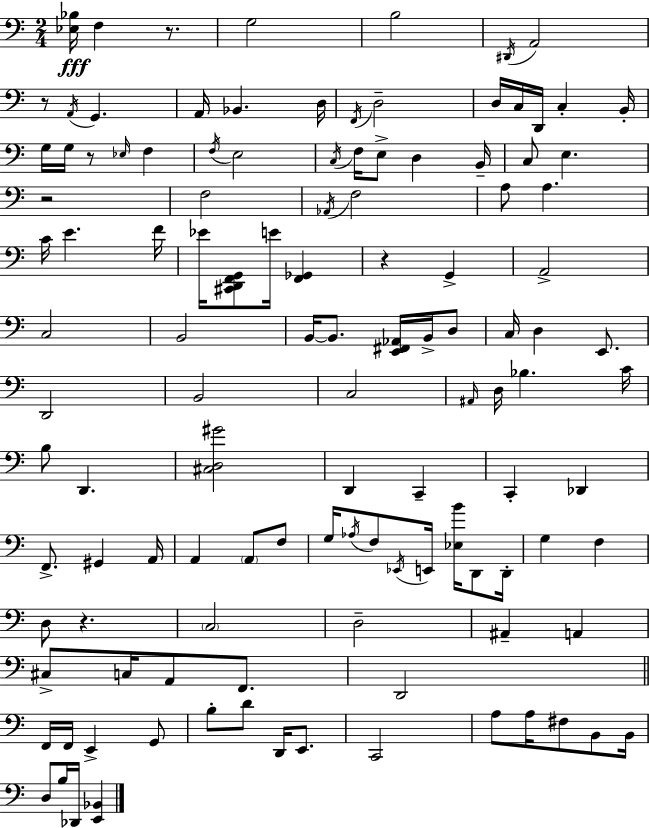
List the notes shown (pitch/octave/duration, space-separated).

[Eb3,Bb3]/s F3/q R/e. G3/h B3/h {D#2/s} A2/h R/e {A2/s} G2/q. A2/s Bb2/q. D3/s {F2/s} D3/h D3/s C3/s D2/s C3/q B2/s G3/s G3/s R/e {Eb3/s} F3/q {F3/s} E3/h {C3/s} F3/s E3/e D3/q B2/s C3/e E3/q. R/h F3/h {Ab2/s} F3/h A3/e A3/q. C4/s E4/q. F4/s Eb4/s [C#2,D2,F2,G2]/e E4/s [F2,Gb2]/q R/q G2/q A2/h C3/h B2/h B2/s B2/e. [E2,F#2,Ab2]/s B2/s D3/e C3/s D3/q E2/e. D2/h B2/h C3/h {A#2/s} D3/s Bb3/q. C4/s B3/e D2/q. [C#3,D3,G#4]/h D2/q C2/q C2/q Db2/q F2/e. G#2/q A2/s A2/q A2/e F3/e G3/s {Ab3/s} F3/e {Eb2/s} E2/s [Eb3,B4]/s D2/e D2/s G3/q F3/q D3/e R/q. C3/h D3/h A#2/q A2/q C#3/e C3/s A2/e F2/e. D2/h F2/s F2/s E2/q G2/e B3/e D4/e D2/s E2/e. C2/h A3/e A3/s F#3/e B2/e B2/s D3/e B3/s Db2/s [E2,Bb2]/q